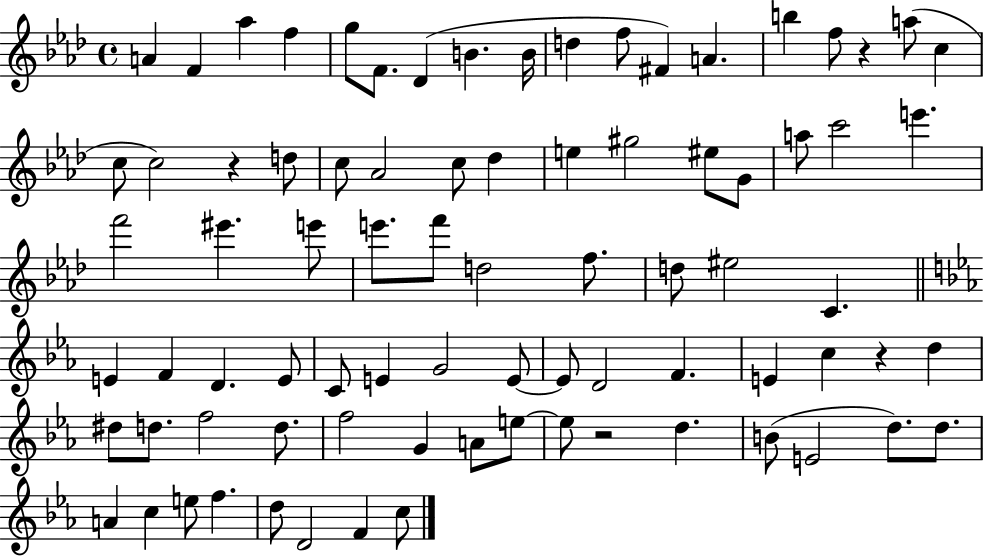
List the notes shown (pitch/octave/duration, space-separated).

A4/q F4/q Ab5/q F5/q G5/e F4/e. Db4/q B4/q. B4/s D5/q F5/e F#4/q A4/q. B5/q F5/e R/q A5/e C5/q C5/e C5/h R/q D5/e C5/e Ab4/h C5/e Db5/q E5/q G#5/h E#5/e G4/e A5/e C6/h E6/q. F6/h E#6/q. E6/e E6/e. F6/e D5/h F5/e. D5/e E#5/h C4/q. E4/q F4/q D4/q. E4/e C4/e E4/q G4/h E4/e E4/e D4/h F4/q. E4/q C5/q R/q D5/q D#5/e D5/e. F5/h D5/e. F5/h G4/q A4/e E5/e E5/e R/h D5/q. B4/e E4/h D5/e. D5/e. A4/q C5/q E5/e F5/q. D5/e D4/h F4/q C5/e